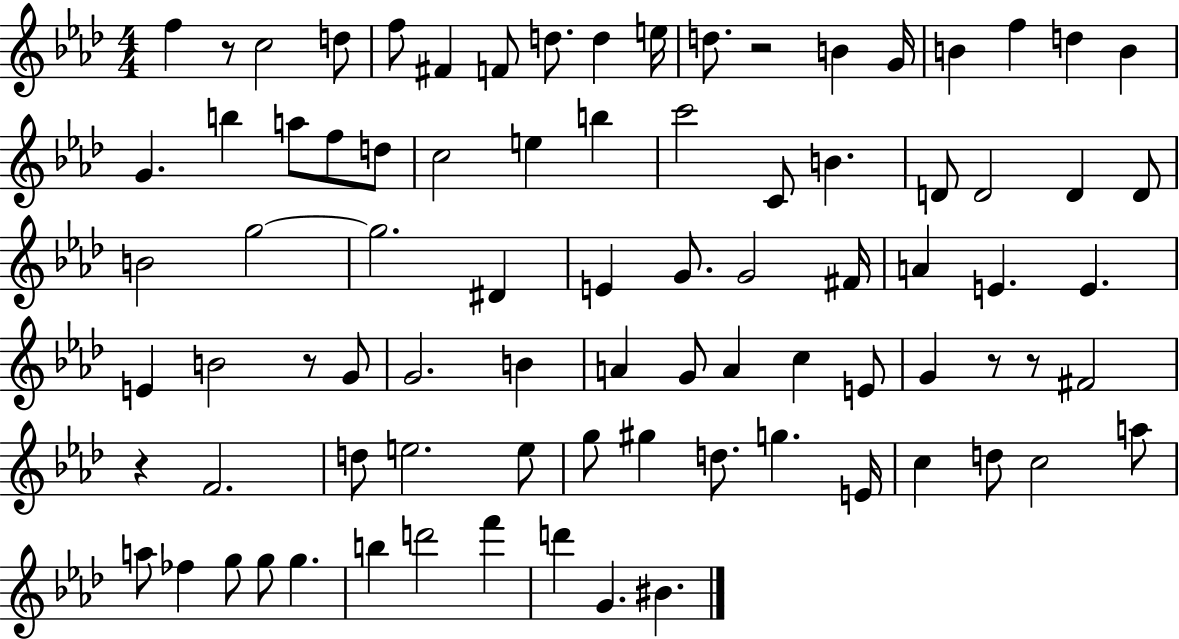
{
  \clef treble
  \numericTimeSignature
  \time 4/4
  \key aes \major
  f''4 r8 c''2 d''8 | f''8 fis'4 f'8 d''8. d''4 e''16 | d''8. r2 b'4 g'16 | b'4 f''4 d''4 b'4 | \break g'4. b''4 a''8 f''8 d''8 | c''2 e''4 b''4 | c'''2 c'8 b'4. | d'8 d'2 d'4 d'8 | \break b'2 g''2~ | g''2. dis'4 | e'4 g'8. g'2 fis'16 | a'4 e'4. e'4. | \break e'4 b'2 r8 g'8 | g'2. b'4 | a'4 g'8 a'4 c''4 e'8 | g'4 r8 r8 fis'2 | \break r4 f'2. | d''8 e''2. e''8 | g''8 gis''4 d''8. g''4. e'16 | c''4 d''8 c''2 a''8 | \break a''8 fes''4 g''8 g''8 g''4. | b''4 d'''2 f'''4 | d'''4 g'4. bis'4. | \bar "|."
}